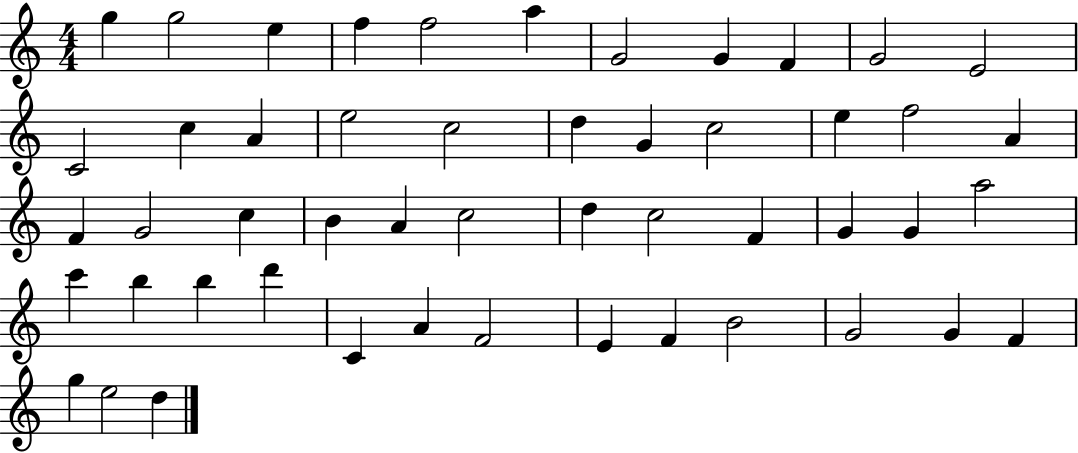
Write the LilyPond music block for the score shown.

{
  \clef treble
  \numericTimeSignature
  \time 4/4
  \key c \major
  g''4 g''2 e''4 | f''4 f''2 a''4 | g'2 g'4 f'4 | g'2 e'2 | \break c'2 c''4 a'4 | e''2 c''2 | d''4 g'4 c''2 | e''4 f''2 a'4 | \break f'4 g'2 c''4 | b'4 a'4 c''2 | d''4 c''2 f'4 | g'4 g'4 a''2 | \break c'''4 b''4 b''4 d'''4 | c'4 a'4 f'2 | e'4 f'4 b'2 | g'2 g'4 f'4 | \break g''4 e''2 d''4 | \bar "|."
}